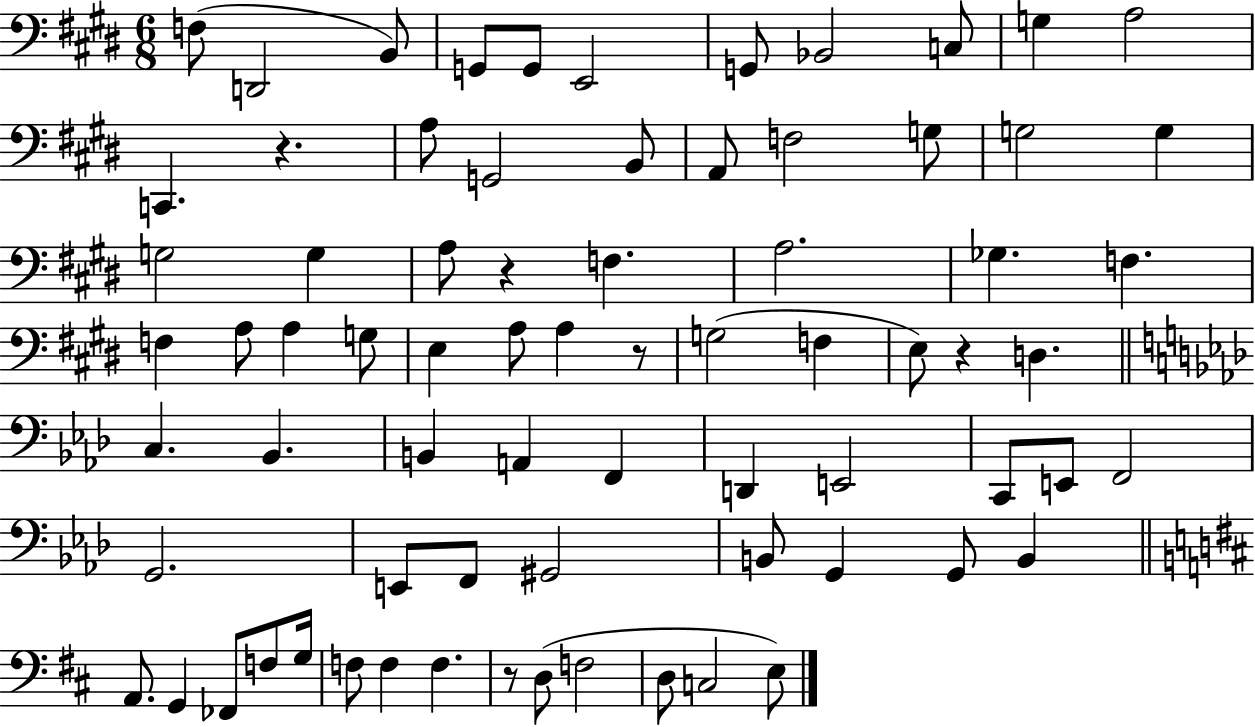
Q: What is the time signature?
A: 6/8